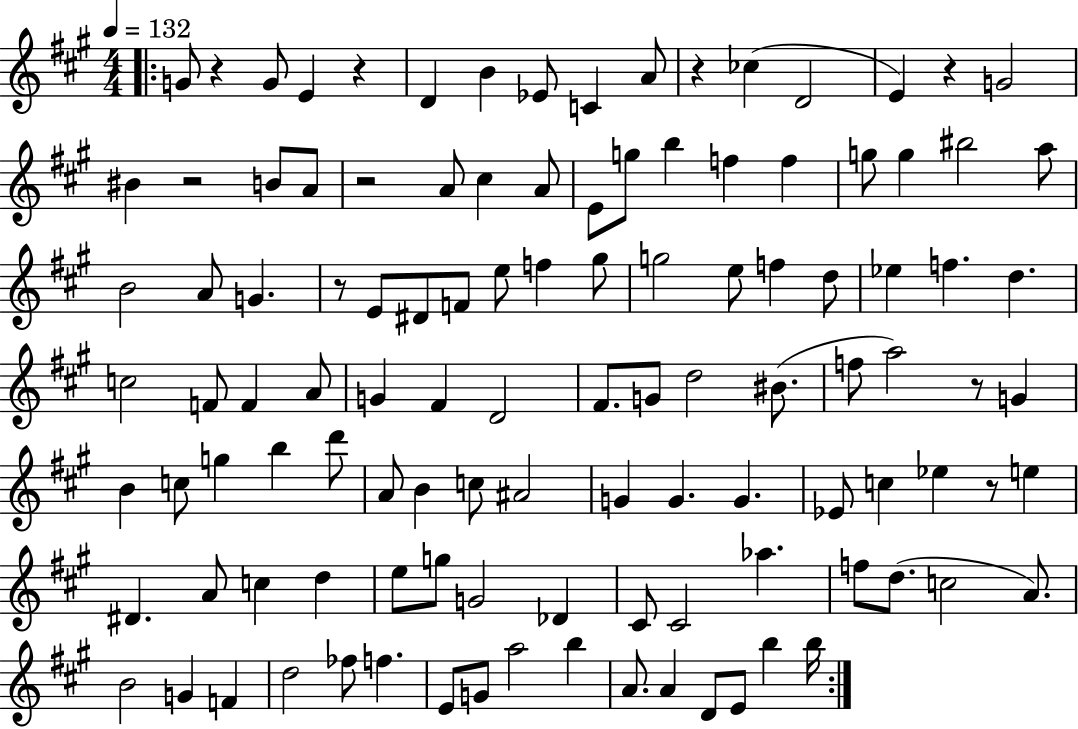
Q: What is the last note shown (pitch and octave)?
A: B5